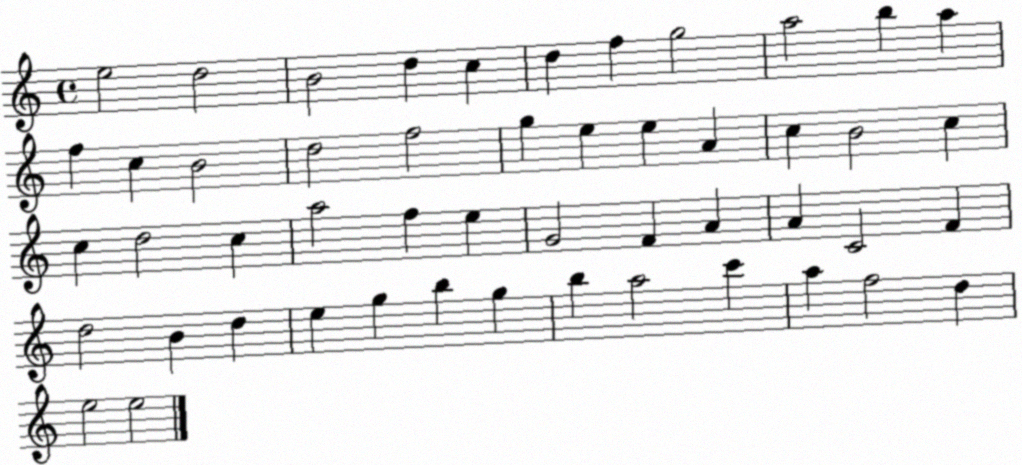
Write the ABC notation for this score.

X:1
T:
M:C
L:1/8
K:C
e4 d4 | B4 d2 c2 | d2 f2 g4 | a4 b2 a2 |
f2 c2 B4 | d4 f4 | g2 e2 e2 A2 | c2 B4 c2 |
c2 d4 c2 | a4 f2 e2 | G4 F2 A2 | A2 C4 F2 |
d4 B2 d2 | e2 g2 b2 g2 | b2 a4 c'2 | a2 f4 d2 |
e4 e4 |]